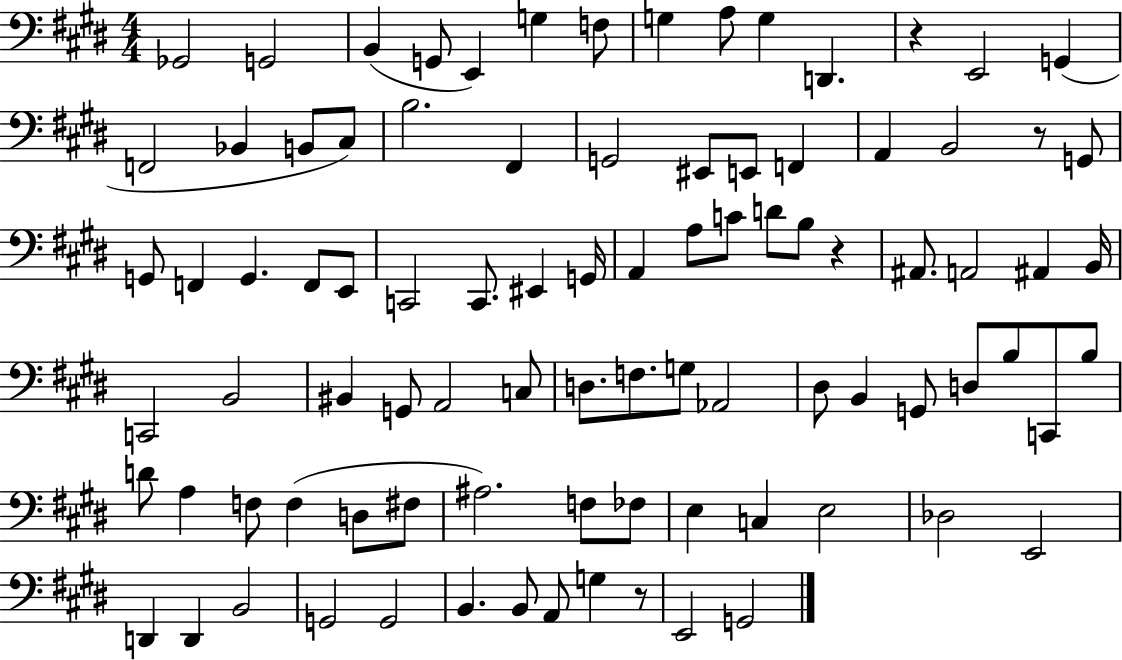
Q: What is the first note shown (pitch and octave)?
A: Gb2